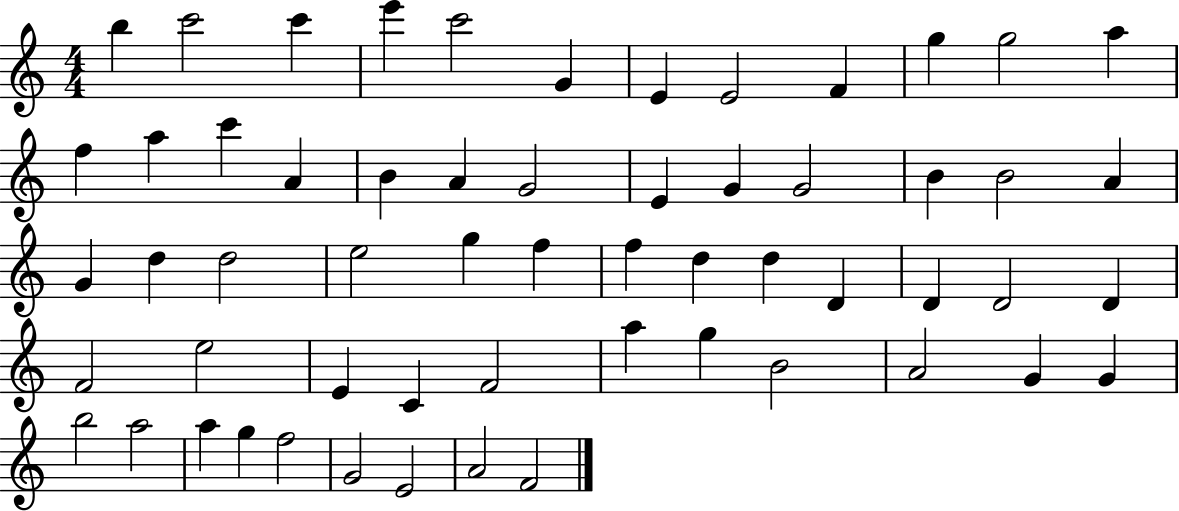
{
  \clef treble
  \numericTimeSignature
  \time 4/4
  \key c \major
  b''4 c'''2 c'''4 | e'''4 c'''2 g'4 | e'4 e'2 f'4 | g''4 g''2 a''4 | \break f''4 a''4 c'''4 a'4 | b'4 a'4 g'2 | e'4 g'4 g'2 | b'4 b'2 a'4 | \break g'4 d''4 d''2 | e''2 g''4 f''4 | f''4 d''4 d''4 d'4 | d'4 d'2 d'4 | \break f'2 e''2 | e'4 c'4 f'2 | a''4 g''4 b'2 | a'2 g'4 g'4 | \break b''2 a''2 | a''4 g''4 f''2 | g'2 e'2 | a'2 f'2 | \break \bar "|."
}